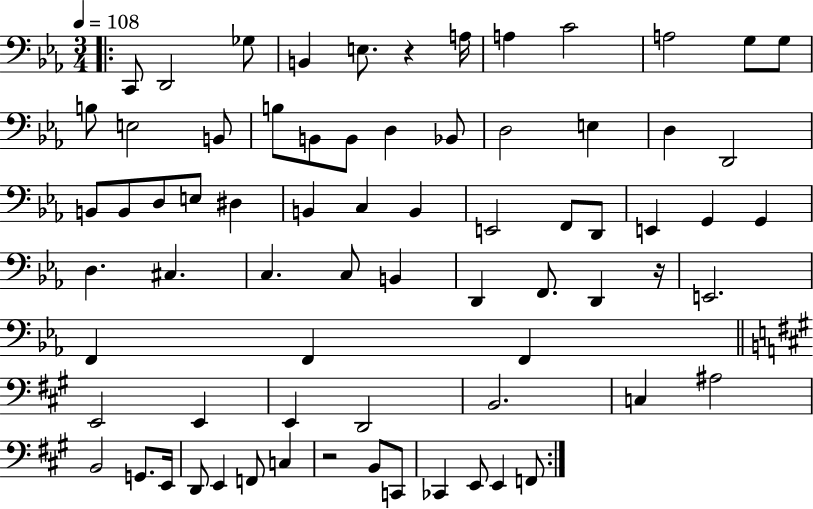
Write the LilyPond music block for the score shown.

{
  \clef bass
  \numericTimeSignature
  \time 3/4
  \key ees \major
  \tempo 4 = 108
  \repeat volta 2 { \bar ".|:" c,8 d,2 ges8 | b,4 e8. r4 a16 | a4 c'2 | a2 g8 g8 | \break b8 e2 b,8 | b8 b,8 b,8 d4 bes,8 | d2 e4 | d4 d,2 | \break b,8 b,8 d8 e8 dis4 | b,4 c4 b,4 | e,2 f,8 d,8 | e,4 g,4 g,4 | \break d4. cis4. | c4. c8 b,4 | d,4 f,8. d,4 r16 | e,2. | \break f,4 f,4 f,4 | \bar "||" \break \key a \major e,2 e,4 | e,4 d,2 | b,2. | c4 ais2 | \break b,2 g,8. e,16 | d,8 e,4 f,8 c4 | r2 b,8 c,8 | ces,4 e,8 e,4 f,8 | \break }
}